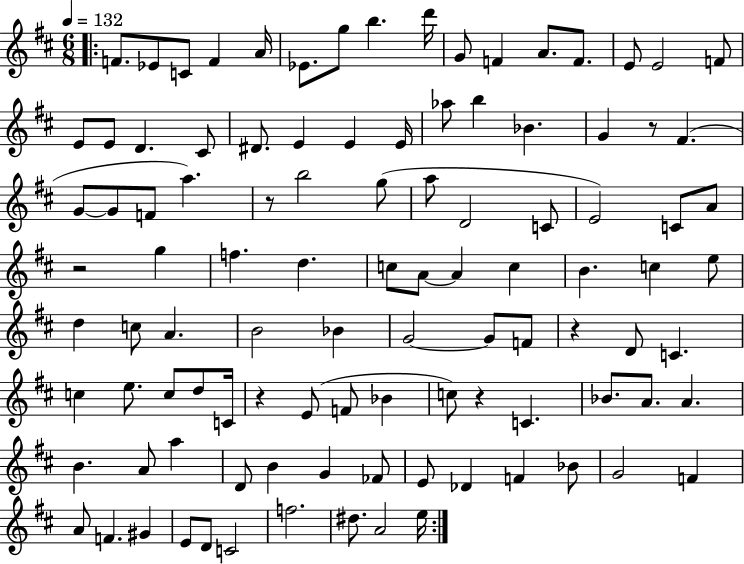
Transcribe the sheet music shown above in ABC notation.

X:1
T:
M:6/8
L:1/8
Q:1/4=132
K:D
|: =F3/2 _E =C =F2 A/2 | _E3/2 g b3 d'/2 | G =F2 A3/2 =F3/2 | E E4 =F |
E E D3 C | ^D3/2 E2 E2 E/2 | _a b2 _B3 | G2 z (F3 |
G- G =F a3) | z b4 (g | a D4 =C | E4) =C A |
z4 g2 | =f3 d3 | =c A- A2 =c2 | B3 =c2 e |
d2 =c A3 | B4 _B2 | G4- G =F | z2 D =C3 |
=c2 e3/2 =c d =C/2 | z2 (E =F _B2 | =c) z2 =C3 | _B3/2 A3/2 A3 |
B3 A a2 | D B2 G2 _F | E _D2 =F2 _B | G4 =F2 |
A =F3 ^G2 | E D =C4 | =f6 | ^d3/2 A4 e/2 :|